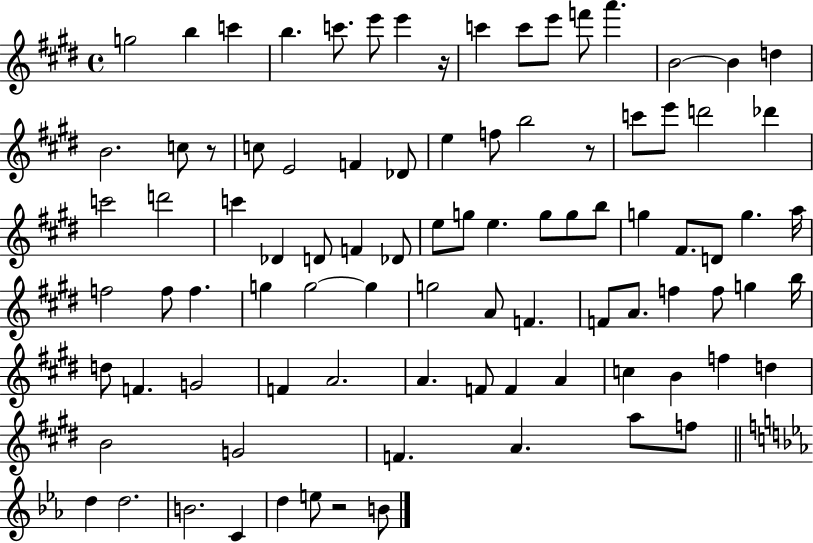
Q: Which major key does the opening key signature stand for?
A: E major